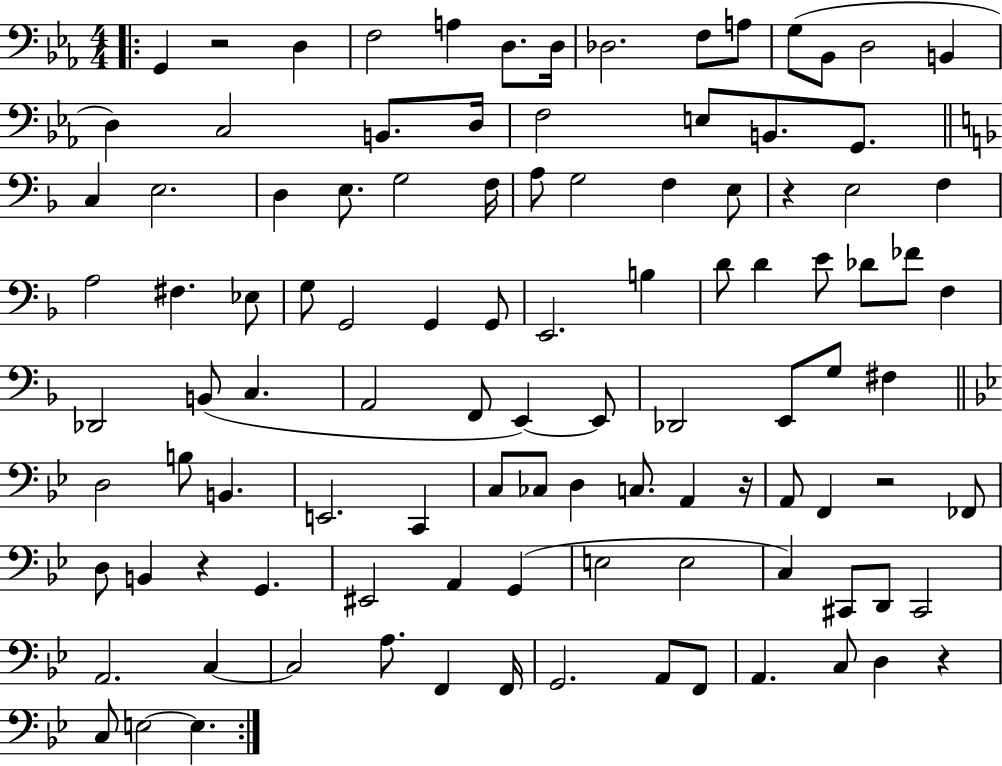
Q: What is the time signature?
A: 4/4